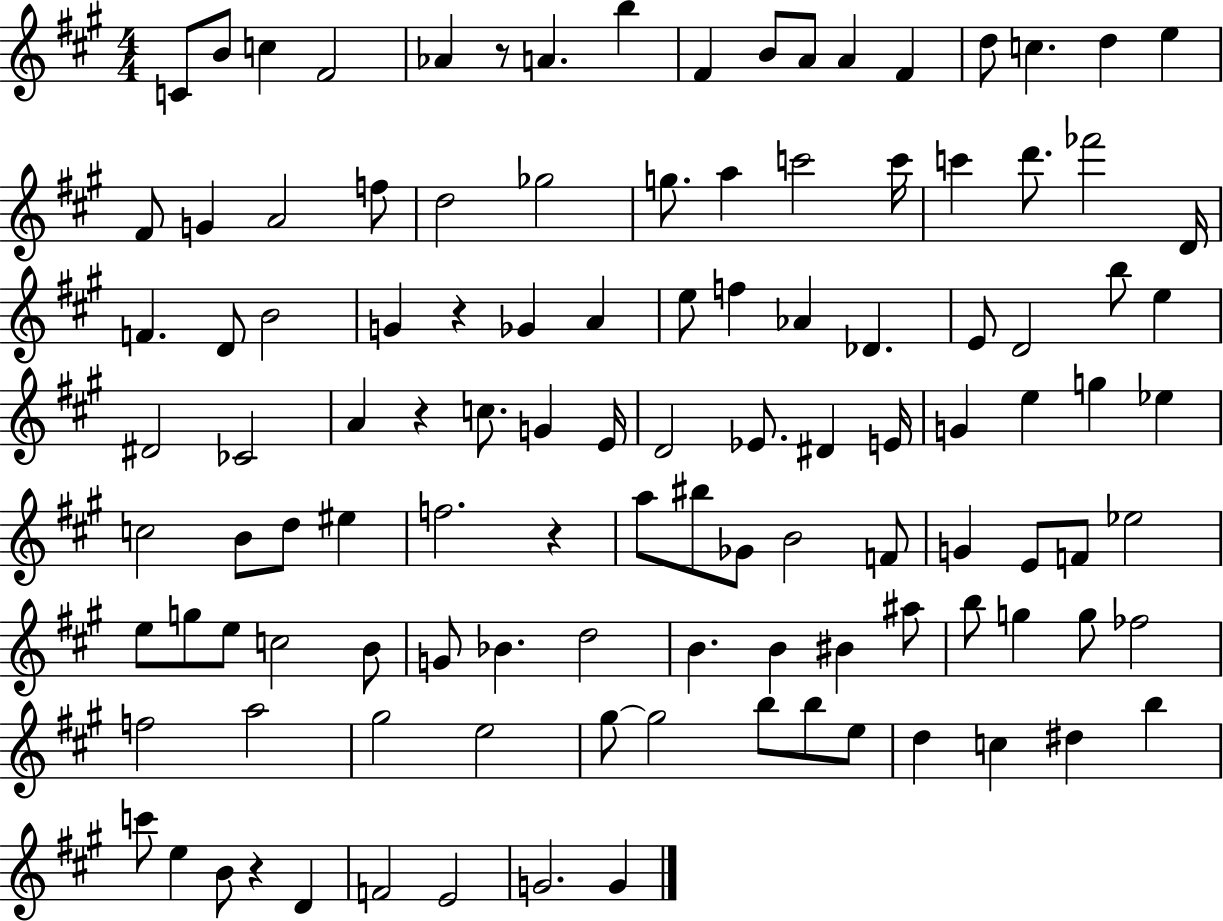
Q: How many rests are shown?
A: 5